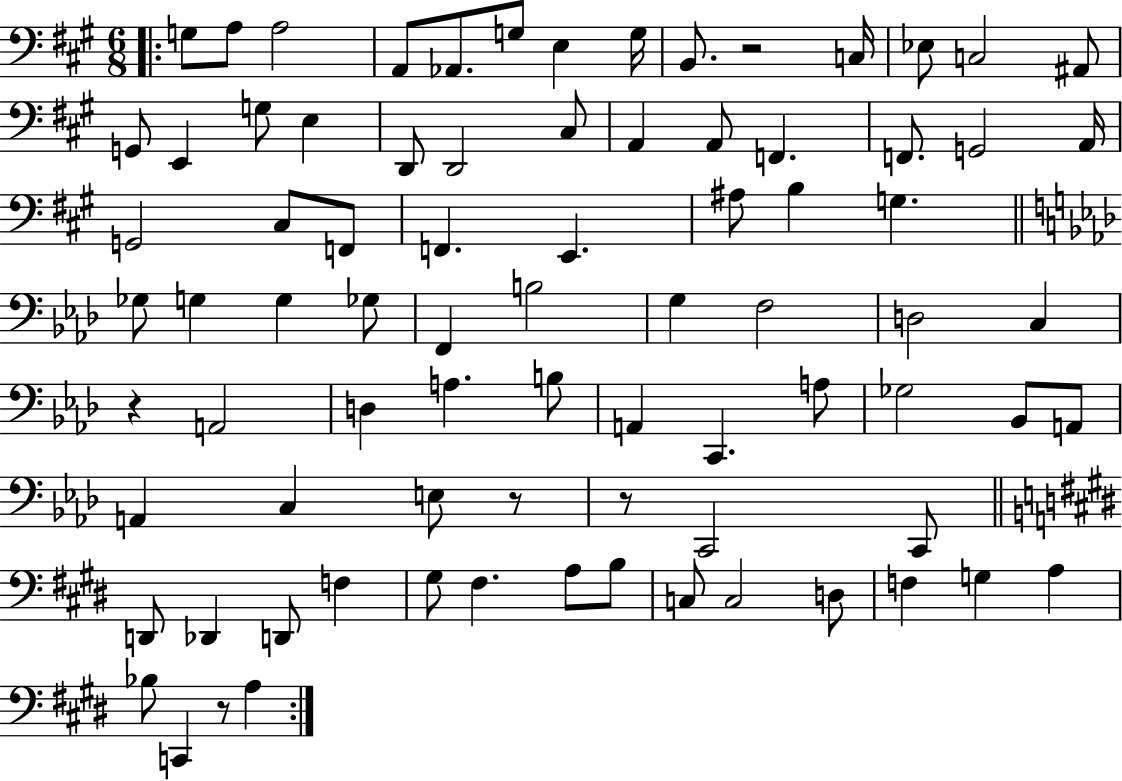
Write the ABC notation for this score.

X:1
T:
M:6/8
L:1/8
K:A clef=bass
|: =G, A, A,4 | A,, _A,,3/2 =G, E,2 =G,/2 | B,,3/2 z4 =C,/2 | _E, =C,4 ^A,, |
=G,, E,,2 =G, E,2 | D,, D,,4 C, | A,,2 A,, =F,,3 | =F,,3/2 =G,,4 A,,/2 |
=G,,4 C, =F,, | =F,,3 E,,3 | ^A, B,2 =G,3 ||
K:Ab clef=bass
_G, =G,2 =G,2 _G, | F,,2 =B,4 | G,2 F,4 | =D,4 C,2 |
z2 =A,,4 | =D,2 =A,3 =B, | =A,,2 C,,3 =A, | _G,4 B,, =A,, |
=A,,2 C,2 =E, z | z C,,4 C,, ||
K:E clef=bass
=D,, _D,,2 =D,, =F,2 | G, F,3 A, B, | =C, =C,4 =D, | =F,2 =G,2 A,2 |
_B, =C,,2 z A,2 :|